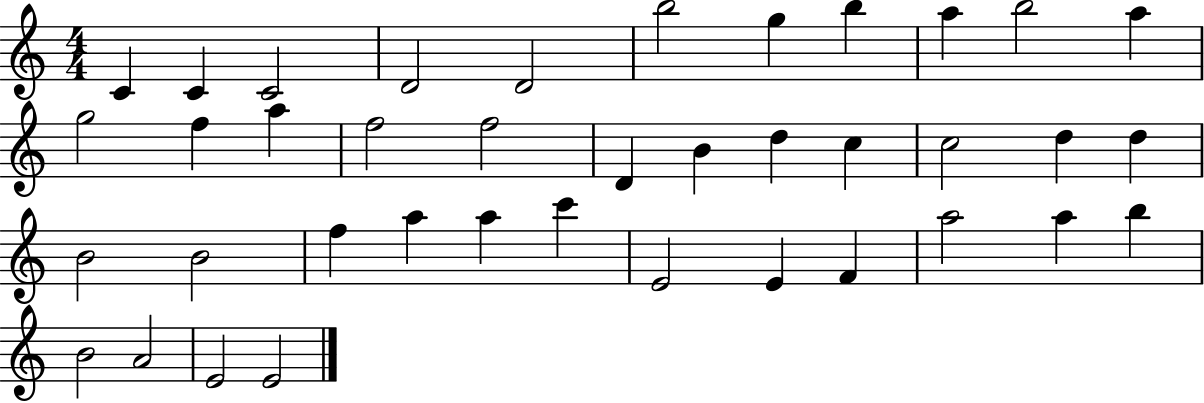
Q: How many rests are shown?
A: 0